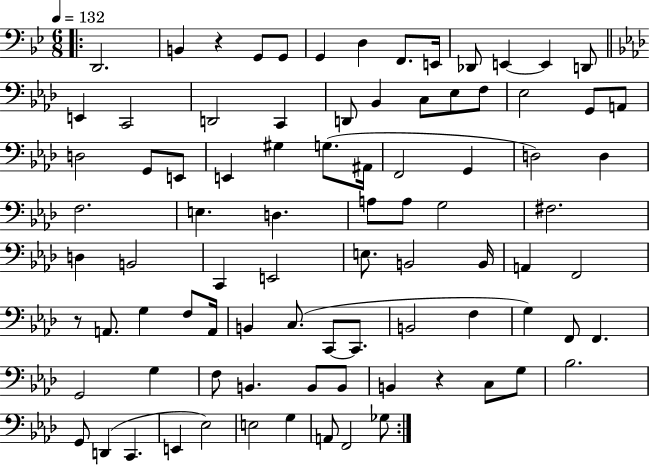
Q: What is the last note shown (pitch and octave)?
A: Gb3